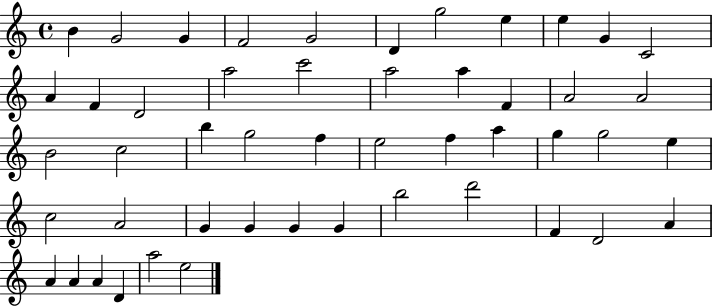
X:1
T:
M:C
L:1/8
K:C
B2 G4 G2 | F4 G4 | D2 g4 e2 | e2 G2 C4 |
A2 F2 D4 | a4 c'4 | a4 a2 F2 | A4 A4 |
B4 c4 | b2 g4 f2 | e4 f2 a2 | g2 g4 e2 |
c4 A4 | G2 G2 G2 G2 | b4 d'4 | F2 D4 A2 |
A2 A2 A2 D2 | a4 e4 |]